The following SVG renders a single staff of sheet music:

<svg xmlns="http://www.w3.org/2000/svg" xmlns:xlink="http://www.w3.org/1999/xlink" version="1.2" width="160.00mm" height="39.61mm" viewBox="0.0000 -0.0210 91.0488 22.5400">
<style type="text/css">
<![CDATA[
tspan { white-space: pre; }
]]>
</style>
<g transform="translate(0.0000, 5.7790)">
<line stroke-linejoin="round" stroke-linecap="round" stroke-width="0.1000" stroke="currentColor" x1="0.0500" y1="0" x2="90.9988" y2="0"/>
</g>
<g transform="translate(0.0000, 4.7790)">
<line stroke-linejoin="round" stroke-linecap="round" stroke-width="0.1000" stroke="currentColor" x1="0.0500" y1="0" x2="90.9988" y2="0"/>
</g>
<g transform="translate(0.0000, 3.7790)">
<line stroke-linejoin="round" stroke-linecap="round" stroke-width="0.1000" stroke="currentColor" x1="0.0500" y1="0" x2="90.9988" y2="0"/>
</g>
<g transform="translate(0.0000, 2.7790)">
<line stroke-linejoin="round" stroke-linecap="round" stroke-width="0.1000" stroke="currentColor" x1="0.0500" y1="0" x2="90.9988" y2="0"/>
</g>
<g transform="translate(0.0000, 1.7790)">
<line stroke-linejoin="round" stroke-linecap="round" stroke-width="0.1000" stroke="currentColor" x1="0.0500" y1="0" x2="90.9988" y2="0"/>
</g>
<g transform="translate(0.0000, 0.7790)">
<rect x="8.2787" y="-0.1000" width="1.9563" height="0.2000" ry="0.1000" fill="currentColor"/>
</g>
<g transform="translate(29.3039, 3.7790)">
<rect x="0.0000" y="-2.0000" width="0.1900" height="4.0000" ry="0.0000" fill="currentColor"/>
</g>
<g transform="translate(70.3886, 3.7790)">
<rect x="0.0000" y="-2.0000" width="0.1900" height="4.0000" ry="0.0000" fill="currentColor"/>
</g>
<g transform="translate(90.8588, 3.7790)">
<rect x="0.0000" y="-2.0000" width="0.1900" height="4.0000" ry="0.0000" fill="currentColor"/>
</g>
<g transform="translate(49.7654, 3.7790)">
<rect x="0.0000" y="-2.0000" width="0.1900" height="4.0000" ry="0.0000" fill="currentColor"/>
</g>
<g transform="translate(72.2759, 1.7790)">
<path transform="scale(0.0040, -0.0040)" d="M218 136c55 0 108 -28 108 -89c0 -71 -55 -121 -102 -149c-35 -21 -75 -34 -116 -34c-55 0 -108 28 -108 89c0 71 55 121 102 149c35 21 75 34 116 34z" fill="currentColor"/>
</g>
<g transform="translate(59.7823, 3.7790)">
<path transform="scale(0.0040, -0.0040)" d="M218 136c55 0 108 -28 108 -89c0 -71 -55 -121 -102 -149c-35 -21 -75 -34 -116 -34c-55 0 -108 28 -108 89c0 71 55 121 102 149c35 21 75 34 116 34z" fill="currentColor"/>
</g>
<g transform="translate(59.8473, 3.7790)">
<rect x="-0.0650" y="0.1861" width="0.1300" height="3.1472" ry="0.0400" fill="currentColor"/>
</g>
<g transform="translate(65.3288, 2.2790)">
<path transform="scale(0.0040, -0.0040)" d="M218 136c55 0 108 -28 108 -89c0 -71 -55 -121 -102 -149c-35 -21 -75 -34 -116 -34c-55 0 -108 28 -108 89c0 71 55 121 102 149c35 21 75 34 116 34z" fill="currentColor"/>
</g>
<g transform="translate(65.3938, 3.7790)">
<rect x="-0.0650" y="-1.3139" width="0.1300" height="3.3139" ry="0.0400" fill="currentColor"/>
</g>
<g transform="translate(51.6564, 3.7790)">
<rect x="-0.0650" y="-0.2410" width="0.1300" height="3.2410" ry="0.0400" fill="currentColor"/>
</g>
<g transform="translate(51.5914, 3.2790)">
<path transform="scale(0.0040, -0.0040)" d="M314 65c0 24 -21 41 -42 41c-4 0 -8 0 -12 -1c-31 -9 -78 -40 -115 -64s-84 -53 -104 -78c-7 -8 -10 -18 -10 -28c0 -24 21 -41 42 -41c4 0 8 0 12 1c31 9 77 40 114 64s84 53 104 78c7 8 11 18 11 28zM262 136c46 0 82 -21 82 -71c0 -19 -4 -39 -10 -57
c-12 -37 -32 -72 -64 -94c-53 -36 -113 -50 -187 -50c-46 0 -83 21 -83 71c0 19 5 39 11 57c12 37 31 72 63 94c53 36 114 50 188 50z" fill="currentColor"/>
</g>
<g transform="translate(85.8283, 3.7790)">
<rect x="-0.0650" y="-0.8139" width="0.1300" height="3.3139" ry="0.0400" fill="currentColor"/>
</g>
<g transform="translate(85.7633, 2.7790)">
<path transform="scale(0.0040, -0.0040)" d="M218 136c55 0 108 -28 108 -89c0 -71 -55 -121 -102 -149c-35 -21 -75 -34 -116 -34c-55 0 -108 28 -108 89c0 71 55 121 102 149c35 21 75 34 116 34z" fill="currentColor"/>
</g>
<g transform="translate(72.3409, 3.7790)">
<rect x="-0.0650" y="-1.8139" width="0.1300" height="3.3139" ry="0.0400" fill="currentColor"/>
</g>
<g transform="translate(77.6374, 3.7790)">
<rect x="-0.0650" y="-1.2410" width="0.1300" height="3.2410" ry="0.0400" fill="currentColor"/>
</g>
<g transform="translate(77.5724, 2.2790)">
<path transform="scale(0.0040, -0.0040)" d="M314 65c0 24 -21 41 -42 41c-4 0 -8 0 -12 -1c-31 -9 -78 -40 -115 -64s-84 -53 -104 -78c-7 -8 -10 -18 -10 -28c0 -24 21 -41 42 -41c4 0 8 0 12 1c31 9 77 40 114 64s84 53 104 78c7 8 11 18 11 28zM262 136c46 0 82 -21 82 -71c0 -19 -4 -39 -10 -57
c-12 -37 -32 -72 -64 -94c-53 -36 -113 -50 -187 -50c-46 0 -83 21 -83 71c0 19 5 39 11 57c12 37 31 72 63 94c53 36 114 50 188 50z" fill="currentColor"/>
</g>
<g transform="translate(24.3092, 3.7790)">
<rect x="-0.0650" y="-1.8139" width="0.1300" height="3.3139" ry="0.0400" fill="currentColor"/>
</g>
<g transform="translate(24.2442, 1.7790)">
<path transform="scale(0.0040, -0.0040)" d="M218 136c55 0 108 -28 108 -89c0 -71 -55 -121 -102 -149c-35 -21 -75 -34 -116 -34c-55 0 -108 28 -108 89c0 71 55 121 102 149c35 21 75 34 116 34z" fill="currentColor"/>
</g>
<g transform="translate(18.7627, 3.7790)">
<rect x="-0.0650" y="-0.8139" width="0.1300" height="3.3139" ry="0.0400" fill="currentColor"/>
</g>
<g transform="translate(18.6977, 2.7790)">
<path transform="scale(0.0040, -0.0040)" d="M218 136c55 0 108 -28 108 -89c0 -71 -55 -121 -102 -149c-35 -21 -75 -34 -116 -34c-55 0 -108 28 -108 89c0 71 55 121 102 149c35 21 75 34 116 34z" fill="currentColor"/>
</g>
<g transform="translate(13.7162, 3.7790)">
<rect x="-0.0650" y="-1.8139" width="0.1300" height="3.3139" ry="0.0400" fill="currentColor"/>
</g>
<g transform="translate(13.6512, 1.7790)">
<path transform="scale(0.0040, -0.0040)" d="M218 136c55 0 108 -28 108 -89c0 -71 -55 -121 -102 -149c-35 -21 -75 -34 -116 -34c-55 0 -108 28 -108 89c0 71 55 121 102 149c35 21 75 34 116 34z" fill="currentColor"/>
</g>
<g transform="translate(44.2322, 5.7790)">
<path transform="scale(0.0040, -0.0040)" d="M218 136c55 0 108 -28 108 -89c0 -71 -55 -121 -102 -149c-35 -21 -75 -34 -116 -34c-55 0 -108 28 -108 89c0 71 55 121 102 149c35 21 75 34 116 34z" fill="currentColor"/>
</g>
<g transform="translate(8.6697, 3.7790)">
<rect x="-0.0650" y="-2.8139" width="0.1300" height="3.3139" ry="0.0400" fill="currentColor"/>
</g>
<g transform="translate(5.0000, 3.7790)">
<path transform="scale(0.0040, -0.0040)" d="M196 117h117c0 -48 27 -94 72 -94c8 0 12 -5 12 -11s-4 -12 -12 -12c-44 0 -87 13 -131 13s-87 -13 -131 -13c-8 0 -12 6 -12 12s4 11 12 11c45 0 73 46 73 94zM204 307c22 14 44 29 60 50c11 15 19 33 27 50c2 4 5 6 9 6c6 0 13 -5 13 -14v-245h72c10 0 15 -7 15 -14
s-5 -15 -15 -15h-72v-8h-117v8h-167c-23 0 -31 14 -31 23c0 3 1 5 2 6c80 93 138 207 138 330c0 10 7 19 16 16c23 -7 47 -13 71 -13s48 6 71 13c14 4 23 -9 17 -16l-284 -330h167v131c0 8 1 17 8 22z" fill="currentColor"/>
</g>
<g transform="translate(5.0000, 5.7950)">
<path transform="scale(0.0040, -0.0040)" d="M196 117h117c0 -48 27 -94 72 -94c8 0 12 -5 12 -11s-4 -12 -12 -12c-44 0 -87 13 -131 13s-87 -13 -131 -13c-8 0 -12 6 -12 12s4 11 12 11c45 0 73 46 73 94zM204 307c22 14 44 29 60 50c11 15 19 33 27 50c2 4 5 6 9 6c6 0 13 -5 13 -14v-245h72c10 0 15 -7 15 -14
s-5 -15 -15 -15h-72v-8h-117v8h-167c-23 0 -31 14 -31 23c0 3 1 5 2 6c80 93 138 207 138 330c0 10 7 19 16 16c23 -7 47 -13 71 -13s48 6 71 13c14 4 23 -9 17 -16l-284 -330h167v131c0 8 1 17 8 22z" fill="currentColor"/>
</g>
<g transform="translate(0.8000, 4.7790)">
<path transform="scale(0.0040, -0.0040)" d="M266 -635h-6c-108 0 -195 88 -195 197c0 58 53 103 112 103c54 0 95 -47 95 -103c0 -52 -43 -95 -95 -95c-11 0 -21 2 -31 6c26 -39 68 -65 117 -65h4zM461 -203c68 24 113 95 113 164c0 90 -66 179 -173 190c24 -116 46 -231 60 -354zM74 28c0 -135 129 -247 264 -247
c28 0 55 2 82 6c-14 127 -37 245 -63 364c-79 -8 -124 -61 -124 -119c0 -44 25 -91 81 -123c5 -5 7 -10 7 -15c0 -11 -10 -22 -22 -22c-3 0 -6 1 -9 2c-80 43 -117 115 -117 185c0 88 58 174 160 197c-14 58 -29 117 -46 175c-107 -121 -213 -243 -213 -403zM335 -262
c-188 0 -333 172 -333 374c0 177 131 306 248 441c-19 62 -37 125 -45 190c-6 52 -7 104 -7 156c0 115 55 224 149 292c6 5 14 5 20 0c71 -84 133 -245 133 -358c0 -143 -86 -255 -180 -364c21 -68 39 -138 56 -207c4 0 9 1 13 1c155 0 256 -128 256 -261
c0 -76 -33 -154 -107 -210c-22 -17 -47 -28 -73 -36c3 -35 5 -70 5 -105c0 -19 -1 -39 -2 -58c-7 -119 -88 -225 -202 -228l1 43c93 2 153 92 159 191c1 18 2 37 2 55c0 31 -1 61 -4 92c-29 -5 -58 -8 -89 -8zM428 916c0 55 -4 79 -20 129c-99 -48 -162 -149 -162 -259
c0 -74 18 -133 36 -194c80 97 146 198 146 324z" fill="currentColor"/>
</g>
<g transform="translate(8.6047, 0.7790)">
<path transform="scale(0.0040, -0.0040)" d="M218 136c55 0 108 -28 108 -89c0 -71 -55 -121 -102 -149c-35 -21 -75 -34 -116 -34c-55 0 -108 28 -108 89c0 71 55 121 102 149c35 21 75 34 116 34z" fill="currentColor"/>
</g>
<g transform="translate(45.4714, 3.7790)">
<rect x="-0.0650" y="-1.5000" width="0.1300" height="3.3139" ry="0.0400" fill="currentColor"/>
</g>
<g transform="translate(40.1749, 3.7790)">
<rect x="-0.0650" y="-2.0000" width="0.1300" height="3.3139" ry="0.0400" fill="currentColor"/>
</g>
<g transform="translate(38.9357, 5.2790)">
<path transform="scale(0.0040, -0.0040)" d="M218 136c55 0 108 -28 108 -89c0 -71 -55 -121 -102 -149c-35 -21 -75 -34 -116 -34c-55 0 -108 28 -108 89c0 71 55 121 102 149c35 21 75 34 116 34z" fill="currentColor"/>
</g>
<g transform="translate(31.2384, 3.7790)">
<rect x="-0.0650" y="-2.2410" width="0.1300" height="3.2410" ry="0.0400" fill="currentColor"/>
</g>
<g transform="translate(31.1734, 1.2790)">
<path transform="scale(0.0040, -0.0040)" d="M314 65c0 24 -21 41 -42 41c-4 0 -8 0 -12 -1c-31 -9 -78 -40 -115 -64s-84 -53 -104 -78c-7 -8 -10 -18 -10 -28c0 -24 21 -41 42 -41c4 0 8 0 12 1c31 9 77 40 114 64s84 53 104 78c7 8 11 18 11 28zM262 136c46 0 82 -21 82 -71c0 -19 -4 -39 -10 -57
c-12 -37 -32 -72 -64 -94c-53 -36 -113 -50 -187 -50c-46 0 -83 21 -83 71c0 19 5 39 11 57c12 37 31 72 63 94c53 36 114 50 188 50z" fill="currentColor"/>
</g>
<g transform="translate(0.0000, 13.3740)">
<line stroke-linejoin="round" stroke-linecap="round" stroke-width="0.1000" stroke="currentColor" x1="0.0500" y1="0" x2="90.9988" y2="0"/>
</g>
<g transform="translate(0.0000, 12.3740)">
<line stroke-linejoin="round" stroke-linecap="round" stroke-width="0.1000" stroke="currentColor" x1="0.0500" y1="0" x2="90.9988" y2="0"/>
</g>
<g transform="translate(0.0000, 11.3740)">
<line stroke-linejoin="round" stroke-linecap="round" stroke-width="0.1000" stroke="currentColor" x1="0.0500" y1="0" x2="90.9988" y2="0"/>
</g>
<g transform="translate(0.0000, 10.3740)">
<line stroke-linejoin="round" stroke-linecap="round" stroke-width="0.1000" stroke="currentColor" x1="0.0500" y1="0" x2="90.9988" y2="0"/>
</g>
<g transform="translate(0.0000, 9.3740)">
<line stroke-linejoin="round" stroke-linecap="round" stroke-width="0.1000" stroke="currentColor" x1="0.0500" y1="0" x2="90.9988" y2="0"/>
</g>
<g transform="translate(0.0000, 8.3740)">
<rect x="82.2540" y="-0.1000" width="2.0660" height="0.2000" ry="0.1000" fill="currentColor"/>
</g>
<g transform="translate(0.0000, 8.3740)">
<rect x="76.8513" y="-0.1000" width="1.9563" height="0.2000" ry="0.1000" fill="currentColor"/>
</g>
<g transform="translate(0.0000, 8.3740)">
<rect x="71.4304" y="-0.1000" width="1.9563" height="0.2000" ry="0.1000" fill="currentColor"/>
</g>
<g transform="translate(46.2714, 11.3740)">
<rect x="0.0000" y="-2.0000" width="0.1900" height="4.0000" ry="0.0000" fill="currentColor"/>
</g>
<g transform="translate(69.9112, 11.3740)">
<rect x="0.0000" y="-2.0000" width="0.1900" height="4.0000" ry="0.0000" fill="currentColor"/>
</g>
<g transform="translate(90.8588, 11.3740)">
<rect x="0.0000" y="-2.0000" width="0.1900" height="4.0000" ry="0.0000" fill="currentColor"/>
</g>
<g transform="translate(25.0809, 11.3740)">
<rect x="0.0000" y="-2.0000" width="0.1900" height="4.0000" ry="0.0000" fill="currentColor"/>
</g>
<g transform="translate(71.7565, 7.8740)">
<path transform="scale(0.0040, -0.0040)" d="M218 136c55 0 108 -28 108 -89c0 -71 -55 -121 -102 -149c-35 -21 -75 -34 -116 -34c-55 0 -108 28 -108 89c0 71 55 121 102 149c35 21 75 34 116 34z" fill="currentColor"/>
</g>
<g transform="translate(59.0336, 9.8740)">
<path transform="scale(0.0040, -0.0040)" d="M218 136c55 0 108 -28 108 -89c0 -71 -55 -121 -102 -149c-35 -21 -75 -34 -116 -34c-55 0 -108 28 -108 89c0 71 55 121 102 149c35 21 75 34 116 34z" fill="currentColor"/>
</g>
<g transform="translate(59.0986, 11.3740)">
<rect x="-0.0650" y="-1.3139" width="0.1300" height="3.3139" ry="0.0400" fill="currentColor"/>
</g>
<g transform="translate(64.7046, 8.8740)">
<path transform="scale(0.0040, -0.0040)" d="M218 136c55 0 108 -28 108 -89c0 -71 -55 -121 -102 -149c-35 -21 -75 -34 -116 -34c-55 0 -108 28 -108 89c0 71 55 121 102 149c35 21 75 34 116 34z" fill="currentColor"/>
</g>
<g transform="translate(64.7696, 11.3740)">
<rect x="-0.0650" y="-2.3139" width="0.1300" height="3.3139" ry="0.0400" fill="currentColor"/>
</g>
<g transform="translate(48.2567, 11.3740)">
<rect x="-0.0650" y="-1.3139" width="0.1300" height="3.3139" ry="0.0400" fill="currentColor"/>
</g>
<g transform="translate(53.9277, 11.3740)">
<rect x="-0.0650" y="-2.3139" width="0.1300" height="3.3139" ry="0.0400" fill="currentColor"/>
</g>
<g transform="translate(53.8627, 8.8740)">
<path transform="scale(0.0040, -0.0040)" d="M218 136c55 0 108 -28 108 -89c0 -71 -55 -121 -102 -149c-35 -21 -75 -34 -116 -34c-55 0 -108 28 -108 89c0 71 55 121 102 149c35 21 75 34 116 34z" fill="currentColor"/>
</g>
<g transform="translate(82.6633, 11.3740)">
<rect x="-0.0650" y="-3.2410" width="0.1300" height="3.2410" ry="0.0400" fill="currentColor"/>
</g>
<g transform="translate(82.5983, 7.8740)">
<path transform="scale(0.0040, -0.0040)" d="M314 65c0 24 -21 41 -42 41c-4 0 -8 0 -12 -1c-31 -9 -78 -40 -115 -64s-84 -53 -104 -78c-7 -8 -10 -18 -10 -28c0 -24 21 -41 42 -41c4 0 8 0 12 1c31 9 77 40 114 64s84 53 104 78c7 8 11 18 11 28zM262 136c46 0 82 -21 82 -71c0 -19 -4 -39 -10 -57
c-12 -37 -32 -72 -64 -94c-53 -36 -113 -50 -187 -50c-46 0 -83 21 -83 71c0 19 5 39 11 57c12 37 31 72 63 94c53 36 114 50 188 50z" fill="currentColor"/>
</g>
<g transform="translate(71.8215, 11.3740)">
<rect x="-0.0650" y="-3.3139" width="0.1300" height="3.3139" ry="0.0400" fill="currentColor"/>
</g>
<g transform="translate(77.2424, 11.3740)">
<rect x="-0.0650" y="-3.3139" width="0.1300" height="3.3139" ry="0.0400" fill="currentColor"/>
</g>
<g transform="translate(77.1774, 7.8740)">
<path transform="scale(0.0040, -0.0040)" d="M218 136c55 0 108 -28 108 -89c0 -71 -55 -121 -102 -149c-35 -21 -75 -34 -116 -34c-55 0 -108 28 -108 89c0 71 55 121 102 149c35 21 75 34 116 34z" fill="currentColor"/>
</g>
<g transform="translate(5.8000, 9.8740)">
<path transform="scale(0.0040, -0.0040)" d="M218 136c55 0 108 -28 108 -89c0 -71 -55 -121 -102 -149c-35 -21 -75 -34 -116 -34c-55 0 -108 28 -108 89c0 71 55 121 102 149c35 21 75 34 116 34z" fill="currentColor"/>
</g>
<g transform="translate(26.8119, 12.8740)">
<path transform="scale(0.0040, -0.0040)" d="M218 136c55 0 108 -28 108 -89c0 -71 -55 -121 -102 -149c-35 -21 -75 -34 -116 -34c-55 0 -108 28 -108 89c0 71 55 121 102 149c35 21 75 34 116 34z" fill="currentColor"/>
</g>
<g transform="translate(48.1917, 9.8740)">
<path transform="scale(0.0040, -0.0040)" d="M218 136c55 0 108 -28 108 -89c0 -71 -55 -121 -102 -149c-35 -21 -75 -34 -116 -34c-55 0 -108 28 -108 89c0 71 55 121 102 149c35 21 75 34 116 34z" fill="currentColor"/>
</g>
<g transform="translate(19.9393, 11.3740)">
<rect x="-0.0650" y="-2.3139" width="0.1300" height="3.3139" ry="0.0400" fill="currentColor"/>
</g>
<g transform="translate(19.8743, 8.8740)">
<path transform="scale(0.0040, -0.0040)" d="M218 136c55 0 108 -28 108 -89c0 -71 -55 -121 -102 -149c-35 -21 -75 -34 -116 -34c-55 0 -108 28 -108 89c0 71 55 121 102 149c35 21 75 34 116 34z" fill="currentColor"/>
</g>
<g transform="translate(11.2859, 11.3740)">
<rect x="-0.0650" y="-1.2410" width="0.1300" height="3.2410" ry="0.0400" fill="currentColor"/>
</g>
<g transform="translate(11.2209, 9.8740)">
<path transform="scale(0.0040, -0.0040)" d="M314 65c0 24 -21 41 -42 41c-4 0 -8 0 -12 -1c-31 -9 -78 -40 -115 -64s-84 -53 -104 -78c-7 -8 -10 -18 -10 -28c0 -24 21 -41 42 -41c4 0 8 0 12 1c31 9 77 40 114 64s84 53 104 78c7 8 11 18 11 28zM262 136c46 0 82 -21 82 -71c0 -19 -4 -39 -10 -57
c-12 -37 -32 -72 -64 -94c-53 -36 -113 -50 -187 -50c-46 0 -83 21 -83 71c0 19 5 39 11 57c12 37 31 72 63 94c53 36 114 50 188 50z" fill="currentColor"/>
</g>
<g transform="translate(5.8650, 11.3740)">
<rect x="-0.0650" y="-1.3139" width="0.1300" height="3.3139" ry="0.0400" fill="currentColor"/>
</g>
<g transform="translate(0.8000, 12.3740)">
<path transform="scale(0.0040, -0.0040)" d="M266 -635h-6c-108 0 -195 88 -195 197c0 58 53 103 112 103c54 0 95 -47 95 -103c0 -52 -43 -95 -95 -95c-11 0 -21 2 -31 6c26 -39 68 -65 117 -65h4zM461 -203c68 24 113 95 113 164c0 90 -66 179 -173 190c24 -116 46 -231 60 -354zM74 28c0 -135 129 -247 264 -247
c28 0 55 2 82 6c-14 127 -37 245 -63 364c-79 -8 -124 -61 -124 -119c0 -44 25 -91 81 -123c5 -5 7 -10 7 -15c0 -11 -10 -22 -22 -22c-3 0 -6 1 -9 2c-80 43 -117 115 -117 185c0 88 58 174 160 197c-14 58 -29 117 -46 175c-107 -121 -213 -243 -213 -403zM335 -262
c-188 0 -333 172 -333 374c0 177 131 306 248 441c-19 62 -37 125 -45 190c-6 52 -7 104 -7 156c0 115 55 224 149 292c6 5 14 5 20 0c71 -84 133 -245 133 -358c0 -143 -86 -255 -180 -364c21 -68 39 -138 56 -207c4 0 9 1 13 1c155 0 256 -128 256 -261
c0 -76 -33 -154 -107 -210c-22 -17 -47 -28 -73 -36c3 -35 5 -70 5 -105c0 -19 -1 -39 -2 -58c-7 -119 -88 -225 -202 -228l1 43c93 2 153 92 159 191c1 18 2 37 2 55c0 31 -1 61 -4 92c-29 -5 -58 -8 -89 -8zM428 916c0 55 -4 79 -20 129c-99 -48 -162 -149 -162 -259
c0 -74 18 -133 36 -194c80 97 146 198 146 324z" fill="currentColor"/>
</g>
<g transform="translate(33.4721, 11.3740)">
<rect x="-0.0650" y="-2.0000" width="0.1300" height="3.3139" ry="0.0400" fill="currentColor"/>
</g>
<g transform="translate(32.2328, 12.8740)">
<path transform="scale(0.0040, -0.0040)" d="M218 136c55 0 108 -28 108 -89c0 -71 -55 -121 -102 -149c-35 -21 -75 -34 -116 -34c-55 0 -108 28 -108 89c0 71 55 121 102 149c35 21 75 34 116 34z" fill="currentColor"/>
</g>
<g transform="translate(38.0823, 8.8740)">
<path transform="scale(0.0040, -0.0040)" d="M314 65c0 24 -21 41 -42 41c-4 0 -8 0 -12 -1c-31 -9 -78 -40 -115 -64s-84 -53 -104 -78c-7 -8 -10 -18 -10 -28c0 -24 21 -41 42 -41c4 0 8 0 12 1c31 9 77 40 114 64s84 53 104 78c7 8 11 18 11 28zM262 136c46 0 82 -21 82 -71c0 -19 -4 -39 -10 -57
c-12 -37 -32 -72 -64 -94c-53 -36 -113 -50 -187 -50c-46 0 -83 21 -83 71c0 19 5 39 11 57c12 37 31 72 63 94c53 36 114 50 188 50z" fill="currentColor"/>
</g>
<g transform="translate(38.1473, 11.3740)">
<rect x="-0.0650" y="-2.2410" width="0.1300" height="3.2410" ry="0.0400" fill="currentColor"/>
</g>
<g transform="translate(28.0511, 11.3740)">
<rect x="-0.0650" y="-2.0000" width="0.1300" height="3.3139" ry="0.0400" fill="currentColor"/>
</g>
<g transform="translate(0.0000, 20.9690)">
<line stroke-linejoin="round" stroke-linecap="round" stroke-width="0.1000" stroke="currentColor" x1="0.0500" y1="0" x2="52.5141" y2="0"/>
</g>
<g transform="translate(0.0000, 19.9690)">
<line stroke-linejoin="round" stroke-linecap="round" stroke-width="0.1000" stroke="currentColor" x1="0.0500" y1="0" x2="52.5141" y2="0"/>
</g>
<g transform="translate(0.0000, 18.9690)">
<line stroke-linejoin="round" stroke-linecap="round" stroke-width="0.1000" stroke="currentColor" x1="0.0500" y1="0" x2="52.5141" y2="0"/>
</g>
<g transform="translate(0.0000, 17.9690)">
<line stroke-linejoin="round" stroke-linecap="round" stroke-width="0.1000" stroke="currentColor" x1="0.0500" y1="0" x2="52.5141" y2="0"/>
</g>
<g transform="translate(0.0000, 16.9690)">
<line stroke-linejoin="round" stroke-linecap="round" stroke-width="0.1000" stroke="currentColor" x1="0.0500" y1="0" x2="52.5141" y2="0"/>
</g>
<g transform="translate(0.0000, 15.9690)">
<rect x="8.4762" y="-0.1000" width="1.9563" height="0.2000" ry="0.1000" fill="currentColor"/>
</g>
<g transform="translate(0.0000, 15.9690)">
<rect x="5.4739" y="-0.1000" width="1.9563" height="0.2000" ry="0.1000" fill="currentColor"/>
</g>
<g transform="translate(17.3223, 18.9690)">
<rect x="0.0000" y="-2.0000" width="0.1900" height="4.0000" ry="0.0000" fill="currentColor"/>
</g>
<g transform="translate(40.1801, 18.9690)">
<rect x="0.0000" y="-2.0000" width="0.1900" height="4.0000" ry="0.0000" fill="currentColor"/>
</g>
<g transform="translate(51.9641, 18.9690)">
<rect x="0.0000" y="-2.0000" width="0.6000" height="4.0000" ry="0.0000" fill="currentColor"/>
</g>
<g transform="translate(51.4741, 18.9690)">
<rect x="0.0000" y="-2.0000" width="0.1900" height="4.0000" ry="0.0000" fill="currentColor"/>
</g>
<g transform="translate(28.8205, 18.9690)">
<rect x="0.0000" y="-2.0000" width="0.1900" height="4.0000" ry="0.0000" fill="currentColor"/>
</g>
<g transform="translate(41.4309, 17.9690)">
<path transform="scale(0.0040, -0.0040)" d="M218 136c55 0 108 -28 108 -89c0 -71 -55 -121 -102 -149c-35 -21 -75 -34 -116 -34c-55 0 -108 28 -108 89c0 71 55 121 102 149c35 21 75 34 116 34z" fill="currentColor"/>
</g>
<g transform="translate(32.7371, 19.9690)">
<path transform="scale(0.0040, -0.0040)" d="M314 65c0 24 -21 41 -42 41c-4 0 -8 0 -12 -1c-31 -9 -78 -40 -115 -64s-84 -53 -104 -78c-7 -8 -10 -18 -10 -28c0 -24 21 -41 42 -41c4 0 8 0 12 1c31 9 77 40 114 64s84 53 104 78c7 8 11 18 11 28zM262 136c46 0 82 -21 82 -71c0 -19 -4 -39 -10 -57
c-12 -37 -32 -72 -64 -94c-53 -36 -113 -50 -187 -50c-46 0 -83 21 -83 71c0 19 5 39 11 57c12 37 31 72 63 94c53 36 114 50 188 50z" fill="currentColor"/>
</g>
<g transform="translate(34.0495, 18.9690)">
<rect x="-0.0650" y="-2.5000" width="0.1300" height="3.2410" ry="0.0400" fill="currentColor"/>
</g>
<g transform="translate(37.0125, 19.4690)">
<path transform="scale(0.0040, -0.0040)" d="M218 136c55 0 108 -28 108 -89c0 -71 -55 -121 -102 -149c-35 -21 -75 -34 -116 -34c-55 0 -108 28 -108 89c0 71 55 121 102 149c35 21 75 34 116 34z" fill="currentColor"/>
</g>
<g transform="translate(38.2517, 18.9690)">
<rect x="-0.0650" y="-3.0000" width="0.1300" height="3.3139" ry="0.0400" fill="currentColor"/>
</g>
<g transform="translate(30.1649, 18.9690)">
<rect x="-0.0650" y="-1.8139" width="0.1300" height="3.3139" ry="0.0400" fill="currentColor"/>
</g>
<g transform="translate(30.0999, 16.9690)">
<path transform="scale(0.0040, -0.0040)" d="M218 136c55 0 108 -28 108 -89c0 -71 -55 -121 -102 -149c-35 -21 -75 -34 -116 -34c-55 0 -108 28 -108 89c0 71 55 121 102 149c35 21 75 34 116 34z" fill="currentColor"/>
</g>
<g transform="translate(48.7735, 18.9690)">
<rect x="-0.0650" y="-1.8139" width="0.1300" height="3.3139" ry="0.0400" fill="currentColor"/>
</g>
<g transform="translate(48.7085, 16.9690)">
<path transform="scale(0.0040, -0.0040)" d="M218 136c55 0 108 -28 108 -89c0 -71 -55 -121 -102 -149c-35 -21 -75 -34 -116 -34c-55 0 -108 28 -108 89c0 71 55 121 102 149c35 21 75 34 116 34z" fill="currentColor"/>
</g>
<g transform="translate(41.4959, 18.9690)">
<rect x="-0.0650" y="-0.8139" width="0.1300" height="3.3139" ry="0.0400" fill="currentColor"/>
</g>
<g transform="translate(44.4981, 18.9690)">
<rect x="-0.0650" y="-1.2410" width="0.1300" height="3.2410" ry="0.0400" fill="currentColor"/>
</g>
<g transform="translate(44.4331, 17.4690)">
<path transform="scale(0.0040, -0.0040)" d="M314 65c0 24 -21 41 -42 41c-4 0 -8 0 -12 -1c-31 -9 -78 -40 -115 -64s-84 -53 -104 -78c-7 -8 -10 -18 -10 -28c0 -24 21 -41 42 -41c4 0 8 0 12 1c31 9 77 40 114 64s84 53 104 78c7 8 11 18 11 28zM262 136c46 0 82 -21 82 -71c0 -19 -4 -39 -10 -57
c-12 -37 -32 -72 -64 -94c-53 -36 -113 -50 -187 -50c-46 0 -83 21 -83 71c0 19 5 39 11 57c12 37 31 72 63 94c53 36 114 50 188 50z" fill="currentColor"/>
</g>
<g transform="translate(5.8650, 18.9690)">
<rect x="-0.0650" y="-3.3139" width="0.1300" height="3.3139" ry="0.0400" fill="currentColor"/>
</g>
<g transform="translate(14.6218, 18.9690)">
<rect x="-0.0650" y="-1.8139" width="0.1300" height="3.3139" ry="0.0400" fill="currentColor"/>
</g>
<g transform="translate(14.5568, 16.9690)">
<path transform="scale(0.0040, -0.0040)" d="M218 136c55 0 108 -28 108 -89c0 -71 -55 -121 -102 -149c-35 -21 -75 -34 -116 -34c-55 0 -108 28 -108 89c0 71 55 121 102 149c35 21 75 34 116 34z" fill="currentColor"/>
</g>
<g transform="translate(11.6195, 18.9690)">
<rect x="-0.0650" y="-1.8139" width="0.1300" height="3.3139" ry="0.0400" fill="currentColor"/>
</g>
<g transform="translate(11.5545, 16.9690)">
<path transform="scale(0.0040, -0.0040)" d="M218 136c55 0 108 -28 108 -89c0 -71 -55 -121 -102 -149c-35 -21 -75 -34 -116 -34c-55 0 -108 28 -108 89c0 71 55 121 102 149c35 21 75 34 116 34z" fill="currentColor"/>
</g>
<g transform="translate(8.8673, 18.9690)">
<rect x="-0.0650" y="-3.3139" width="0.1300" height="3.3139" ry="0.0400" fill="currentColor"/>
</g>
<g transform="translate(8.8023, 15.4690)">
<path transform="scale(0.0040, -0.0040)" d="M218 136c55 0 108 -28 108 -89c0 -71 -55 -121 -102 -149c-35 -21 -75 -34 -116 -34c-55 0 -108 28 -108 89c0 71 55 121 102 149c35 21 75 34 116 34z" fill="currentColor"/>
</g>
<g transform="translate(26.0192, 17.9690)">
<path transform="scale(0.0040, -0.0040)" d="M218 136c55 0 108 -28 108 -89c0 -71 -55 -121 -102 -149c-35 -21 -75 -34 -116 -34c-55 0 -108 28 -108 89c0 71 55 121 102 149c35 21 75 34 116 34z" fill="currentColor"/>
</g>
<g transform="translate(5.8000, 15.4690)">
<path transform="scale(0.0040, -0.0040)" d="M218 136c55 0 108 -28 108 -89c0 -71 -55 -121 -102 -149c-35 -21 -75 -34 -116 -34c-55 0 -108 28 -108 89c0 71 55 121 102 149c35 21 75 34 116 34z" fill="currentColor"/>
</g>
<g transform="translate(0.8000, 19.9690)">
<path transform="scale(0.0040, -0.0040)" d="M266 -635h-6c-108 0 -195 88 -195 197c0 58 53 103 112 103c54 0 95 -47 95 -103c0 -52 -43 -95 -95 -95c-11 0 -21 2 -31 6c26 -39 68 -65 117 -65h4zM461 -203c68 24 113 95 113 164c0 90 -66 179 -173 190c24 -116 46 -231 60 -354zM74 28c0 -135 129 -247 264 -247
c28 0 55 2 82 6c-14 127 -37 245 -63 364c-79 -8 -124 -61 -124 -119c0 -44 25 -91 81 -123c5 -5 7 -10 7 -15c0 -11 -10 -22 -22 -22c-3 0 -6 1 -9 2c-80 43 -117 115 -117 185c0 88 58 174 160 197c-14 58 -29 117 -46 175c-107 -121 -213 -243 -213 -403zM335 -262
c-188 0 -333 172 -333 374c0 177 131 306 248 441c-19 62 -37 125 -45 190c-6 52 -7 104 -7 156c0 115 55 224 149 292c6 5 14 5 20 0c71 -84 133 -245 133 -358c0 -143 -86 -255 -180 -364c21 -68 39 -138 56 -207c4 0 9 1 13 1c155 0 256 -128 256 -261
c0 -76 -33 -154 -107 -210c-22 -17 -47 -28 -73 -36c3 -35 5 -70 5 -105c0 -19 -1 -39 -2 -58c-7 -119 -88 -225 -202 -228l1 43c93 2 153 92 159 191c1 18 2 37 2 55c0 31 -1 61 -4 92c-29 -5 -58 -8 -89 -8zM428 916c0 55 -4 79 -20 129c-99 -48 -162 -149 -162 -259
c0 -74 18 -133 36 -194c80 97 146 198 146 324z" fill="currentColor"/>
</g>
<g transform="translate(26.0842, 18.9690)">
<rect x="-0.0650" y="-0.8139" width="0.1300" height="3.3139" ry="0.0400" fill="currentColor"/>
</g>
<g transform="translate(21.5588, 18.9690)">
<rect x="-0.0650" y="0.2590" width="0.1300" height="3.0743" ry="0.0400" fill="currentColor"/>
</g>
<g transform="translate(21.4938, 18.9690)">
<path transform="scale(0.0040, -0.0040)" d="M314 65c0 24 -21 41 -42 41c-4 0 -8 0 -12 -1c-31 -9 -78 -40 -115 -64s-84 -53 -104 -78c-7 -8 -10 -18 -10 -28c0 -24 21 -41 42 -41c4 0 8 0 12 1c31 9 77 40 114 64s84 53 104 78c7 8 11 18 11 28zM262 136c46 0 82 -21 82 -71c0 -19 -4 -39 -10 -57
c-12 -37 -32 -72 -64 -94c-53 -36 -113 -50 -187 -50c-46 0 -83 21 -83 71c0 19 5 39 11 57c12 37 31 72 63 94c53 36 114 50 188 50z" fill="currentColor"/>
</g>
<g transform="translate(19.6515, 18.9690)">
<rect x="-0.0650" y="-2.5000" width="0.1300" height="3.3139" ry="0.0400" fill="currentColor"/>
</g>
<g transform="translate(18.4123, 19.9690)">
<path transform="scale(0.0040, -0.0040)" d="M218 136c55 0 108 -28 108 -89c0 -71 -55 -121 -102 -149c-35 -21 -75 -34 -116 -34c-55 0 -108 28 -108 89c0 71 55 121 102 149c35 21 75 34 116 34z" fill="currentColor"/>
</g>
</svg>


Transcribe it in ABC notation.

X:1
T:
M:4/4
L:1/8
K:C
a2 f2 d2 f2 | g4 F2 E2 | c4 B2 e2 | f2 e4 d2 |
e2 e4 g2 | F2 F2 g4 | e2 g2 e2 g2 | b2 b2 b4 |
b2 b2 f2 f2 | G2 B4 d2 | f2 G4 A2 | d2 e4 f2 |]